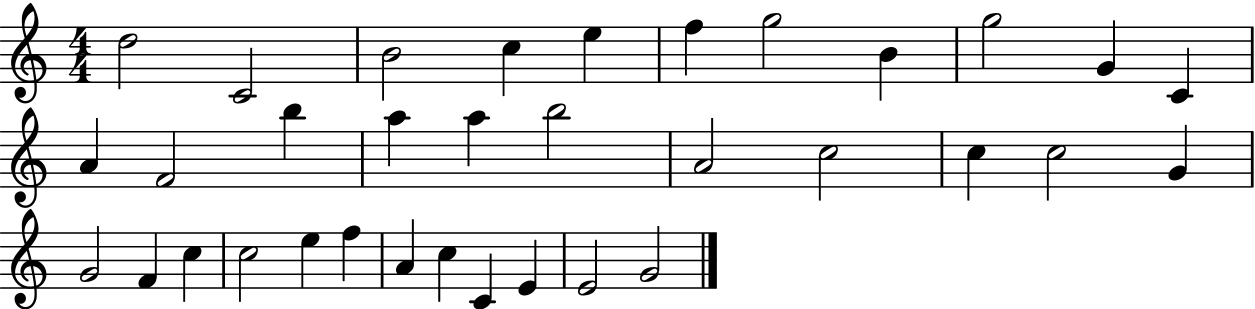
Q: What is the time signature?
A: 4/4